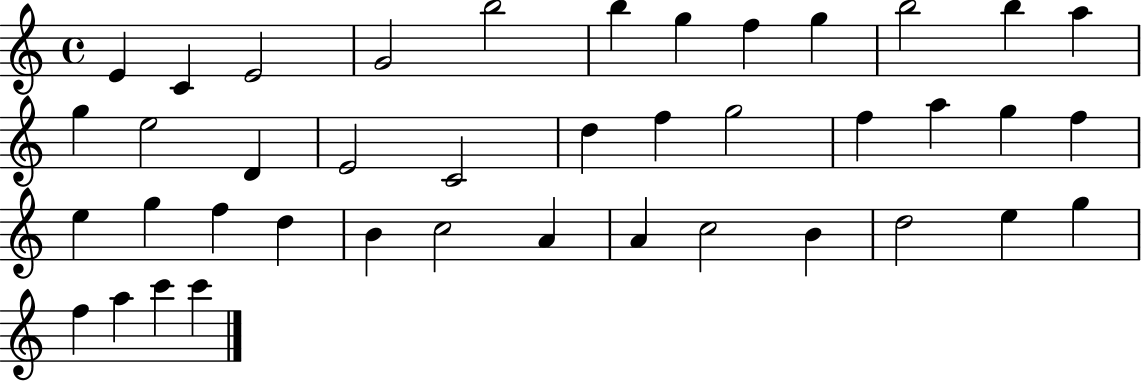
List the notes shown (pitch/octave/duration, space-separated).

E4/q C4/q E4/h G4/h B5/h B5/q G5/q F5/q G5/q B5/h B5/q A5/q G5/q E5/h D4/q E4/h C4/h D5/q F5/q G5/h F5/q A5/q G5/q F5/q E5/q G5/q F5/q D5/q B4/q C5/h A4/q A4/q C5/h B4/q D5/h E5/q G5/q F5/q A5/q C6/q C6/q